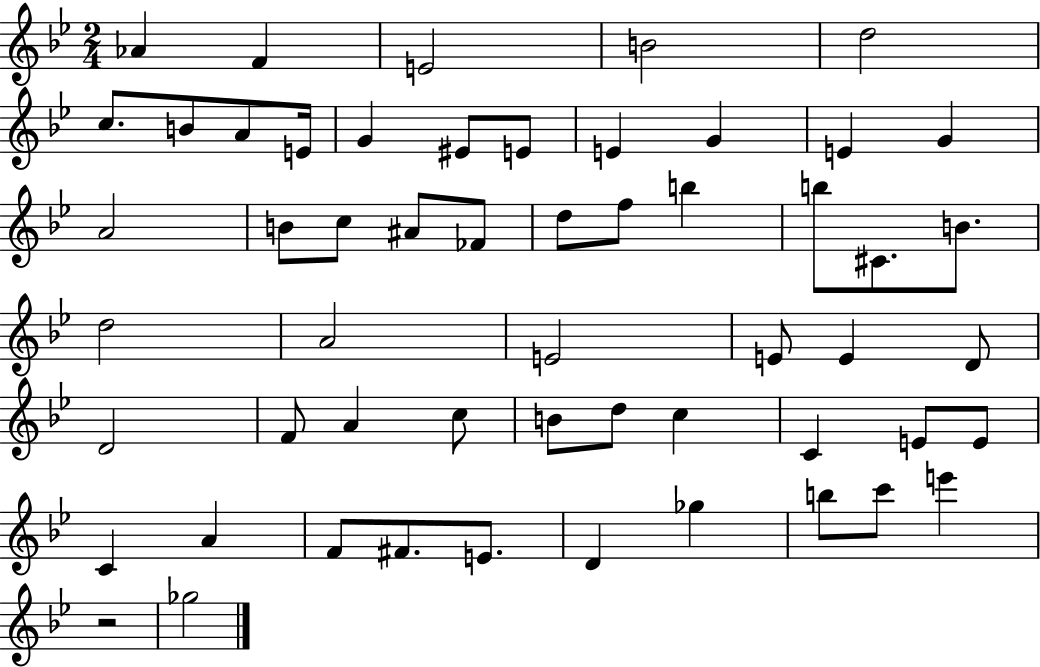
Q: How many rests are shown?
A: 1